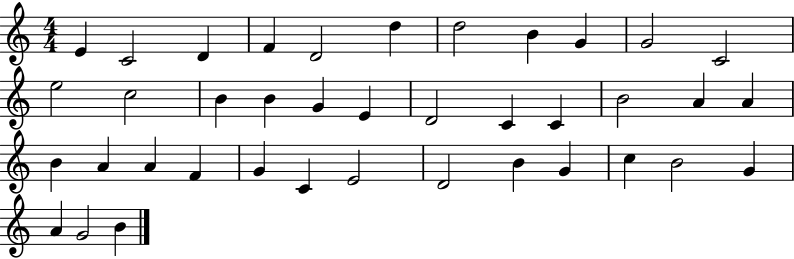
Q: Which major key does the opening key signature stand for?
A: C major